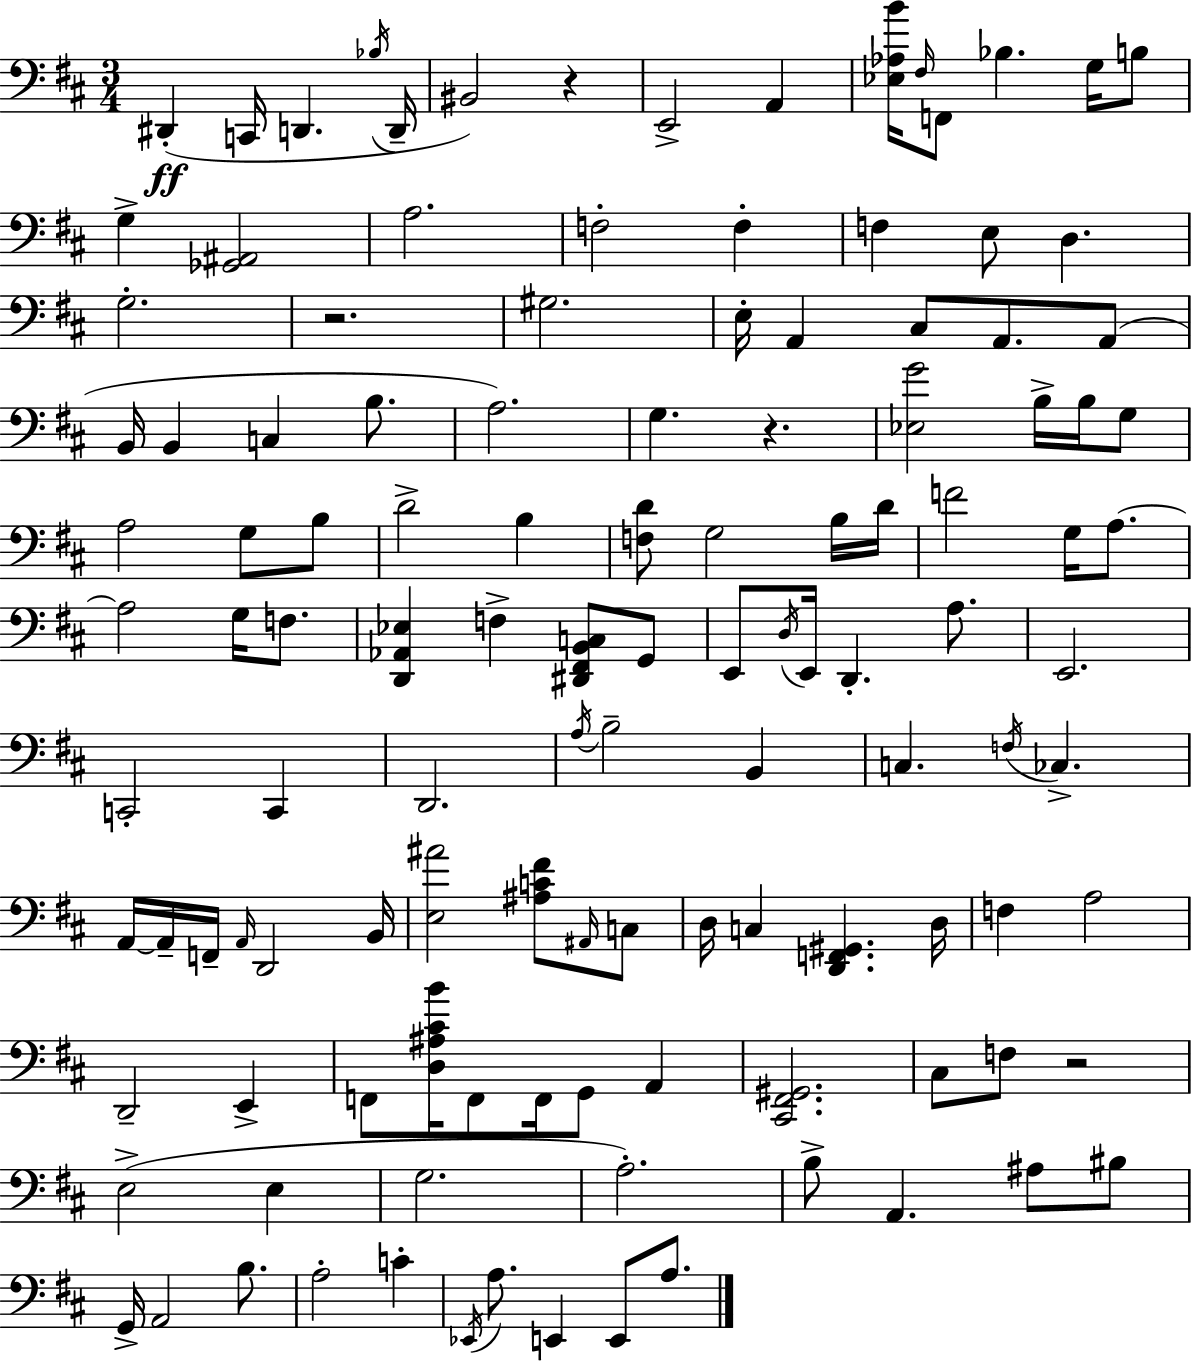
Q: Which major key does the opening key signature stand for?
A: D major